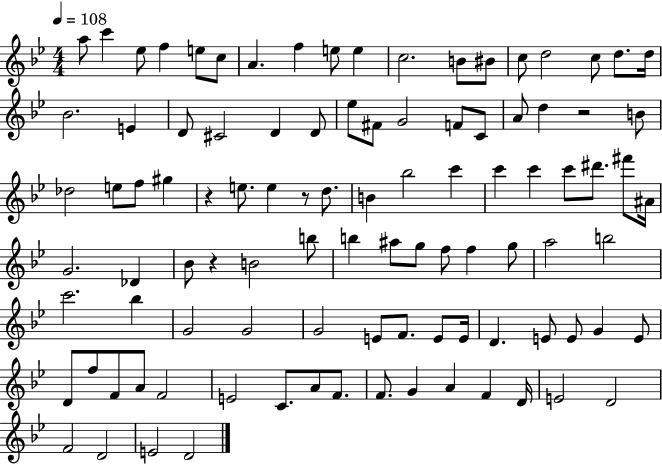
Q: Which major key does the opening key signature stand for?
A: Bb major